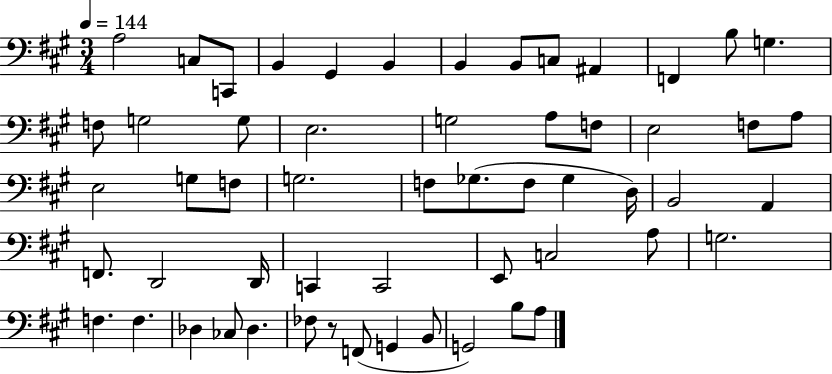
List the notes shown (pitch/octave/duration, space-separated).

A3/h C3/e C2/e B2/q G#2/q B2/q B2/q B2/e C3/e A#2/q F2/q B3/e G3/q. F3/e G3/h G3/e E3/h. G3/h A3/e F3/e E3/h F3/e A3/e E3/h G3/e F3/e G3/h. F3/e Gb3/e. F3/e Gb3/q D3/s B2/h A2/q F2/e. D2/h D2/s C2/q C2/h E2/e C3/h A3/e G3/h. F3/q. F3/q. Db3/q Cb3/e Db3/q. Fb3/e R/e F2/e G2/q B2/e G2/h B3/e A3/e